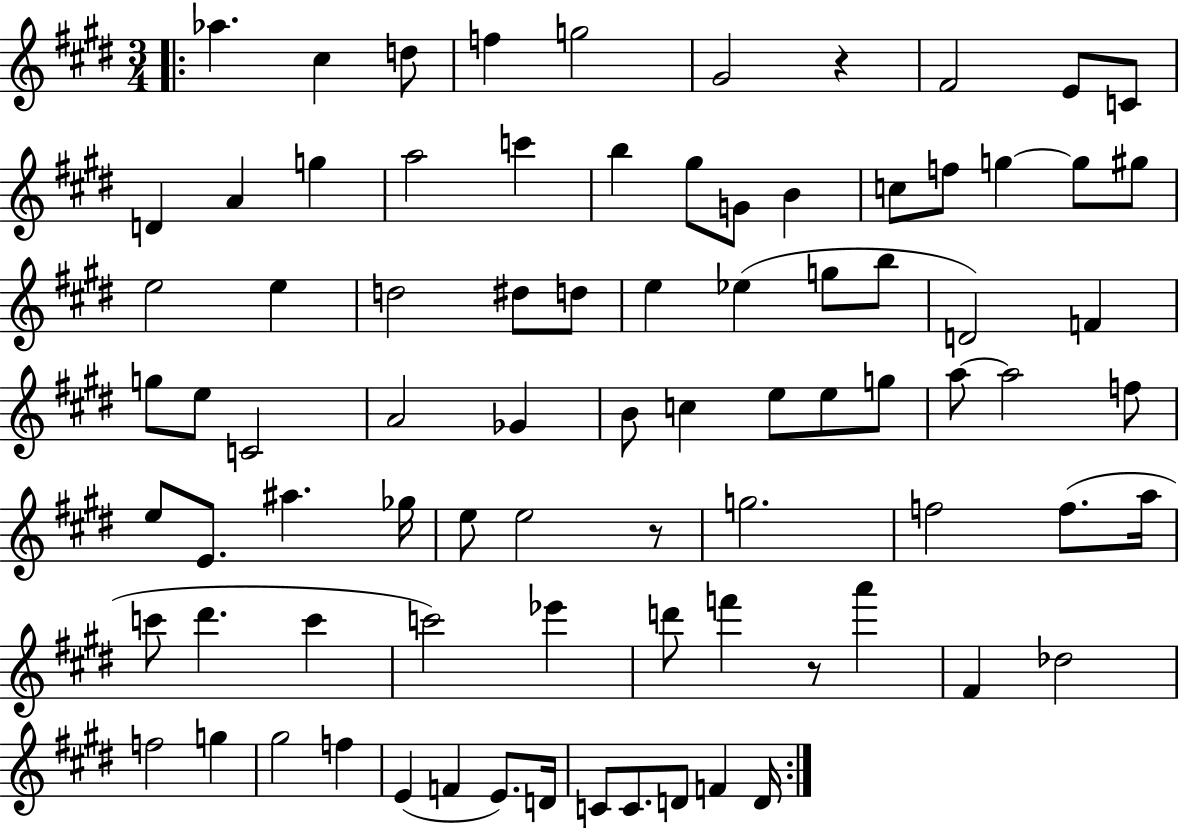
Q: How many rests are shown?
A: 3